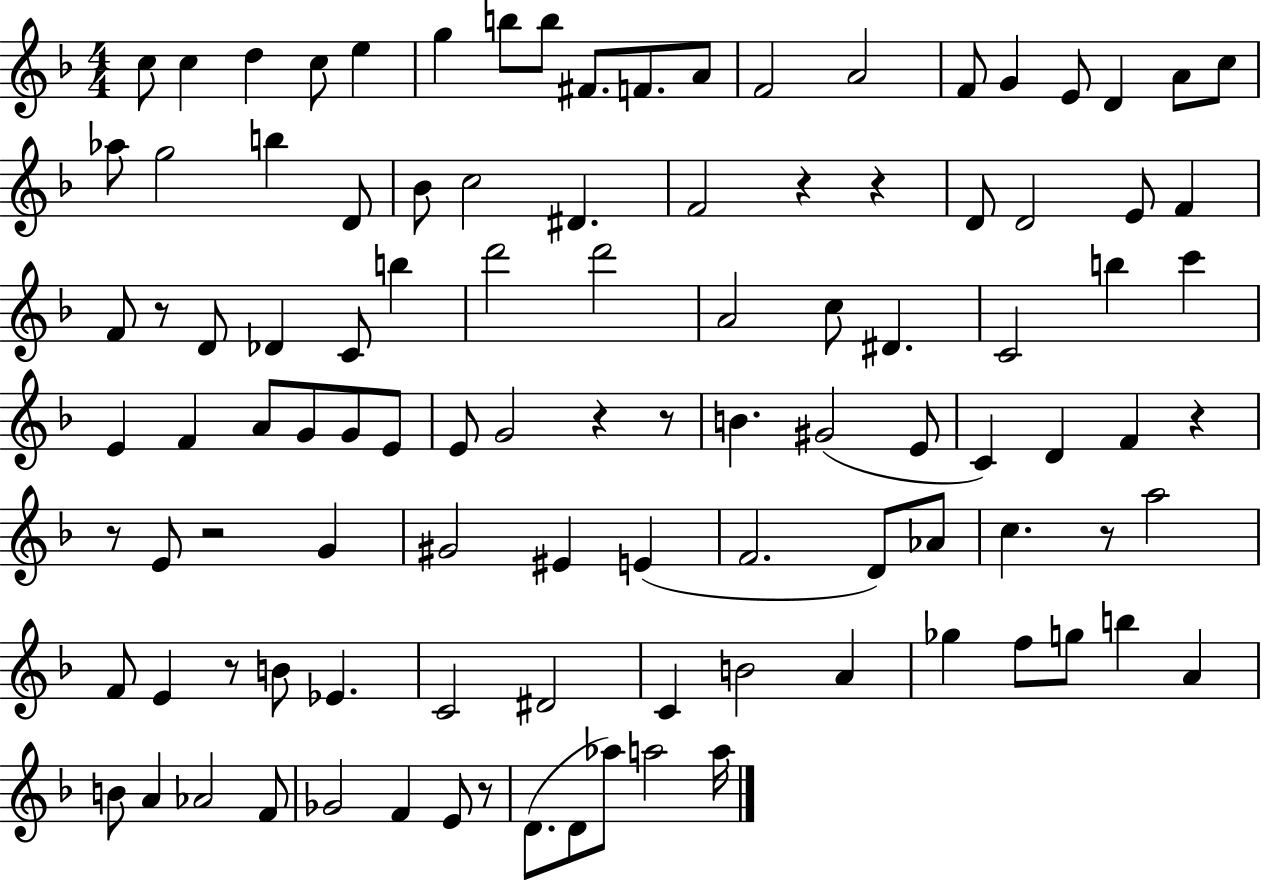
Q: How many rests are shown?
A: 11